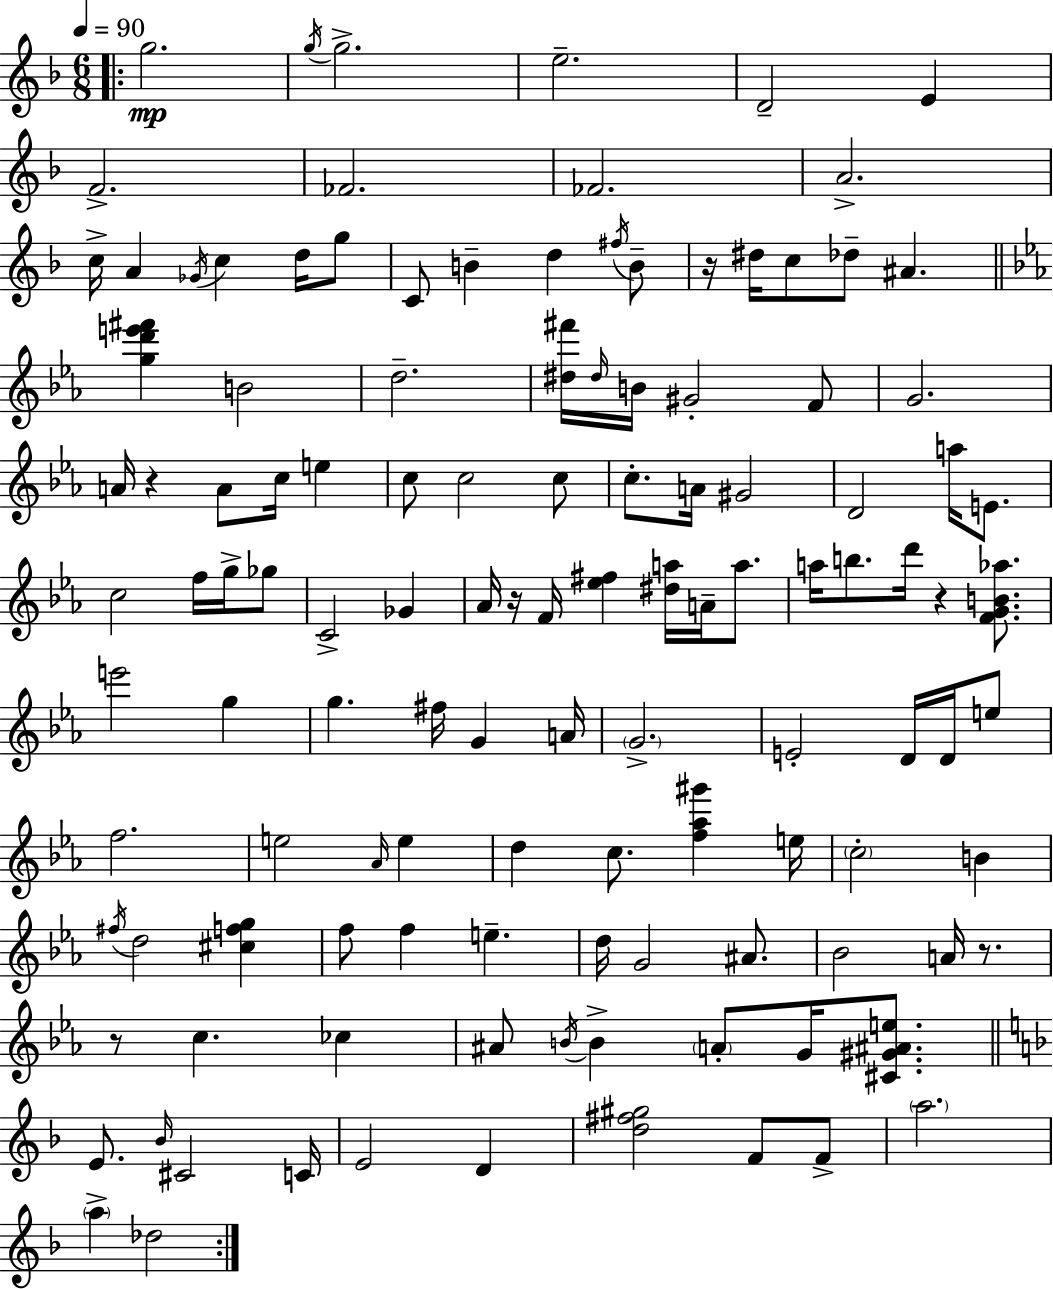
{
  \clef treble
  \numericTimeSignature
  \time 6/8
  \key d \minor
  \tempo 4 = 90
  \repeat volta 2 { \bar ".|:" g''2.\mp | \acciaccatura { g''16 } g''2.-> | e''2.-- | d'2-- e'4 | \break f'2.-> | fes'2. | fes'2. | a'2.-> | \break c''16-> a'4 \acciaccatura { ges'16 } c''4 d''16 g''8 | c'8 b'4-- d''4 \acciaccatura { fis''16 } b'8-- | r16 dis''16 c''8 des''8-- ais'4. | \bar "||" \break \key ees \major <g'' d''' e''' fis'''>4 b'2 | d''2.-- | <dis'' fis'''>16 \grace { dis''16 } b'16 gis'2-. f'8 | g'2. | \break a'16 r4 a'8 c''16 e''4 | c''8 c''2 c''8 | c''8.-. a'16 gis'2 | d'2 a''16 e'8. | \break c''2 f''16 g''16-> ges''8 | c'2-> ges'4 | aes'16 r16 f'16 <ees'' fis''>4 <dis'' a''>16 a'16-- a''8. | a''16 b''8. d'''16 r4 <f' g' b' aes''>8. | \break e'''2 g''4 | g''4. fis''16 g'4 a'16 | \parenthesize g'2.-> | e'2-. d'16 d'16 e''8 | \break f''2. | e''2 \grace { aes'16 } e''4 | d''4 c''8. <f'' aes'' gis'''>4 e''16 | \parenthesize c''2-. b'4 | \break \acciaccatura { fis''16 } d''2 <cis'' f'' g''>4 | f''8 f''4 e''4.-- | d''16 g'2 ais'8. | bes'2 a'16 r8. | \break r8 c''4. ces''4 | ais'8 \acciaccatura { b'16 } b'4-> \parenthesize a'8-. g'16 <cis' gis' ais' e''>8. | \bar "||" \break \key f \major e'8. \grace { bes'16 } cis'2 c'16 | e'2 d'4 | <d'' fis'' gis''>2 f'8 f'8-> | \parenthesize a''2. | \break \parenthesize a''4-> des''2 | }
}